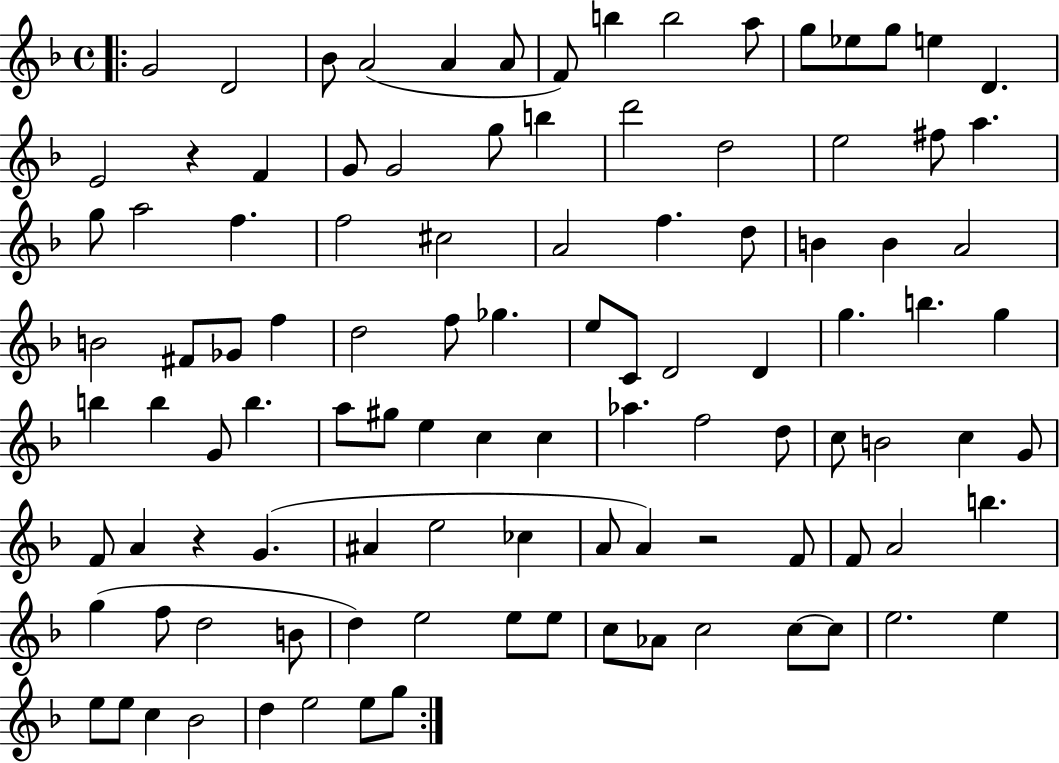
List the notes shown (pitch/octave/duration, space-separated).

G4/h D4/h Bb4/e A4/h A4/q A4/e F4/e B5/q B5/h A5/e G5/e Eb5/e G5/e E5/q D4/q. E4/h R/q F4/q G4/e G4/h G5/e B5/q D6/h D5/h E5/h F#5/e A5/q. G5/e A5/h F5/q. F5/h C#5/h A4/h F5/q. D5/e B4/q B4/q A4/h B4/h F#4/e Gb4/e F5/q D5/h F5/e Gb5/q. E5/e C4/e D4/h D4/q G5/q. B5/q. G5/q B5/q B5/q G4/e B5/q. A5/e G#5/e E5/q C5/q C5/q Ab5/q. F5/h D5/e C5/e B4/h C5/q G4/e F4/e A4/q R/q G4/q. A#4/q E5/h Cb5/q A4/e A4/q R/h F4/e F4/e A4/h B5/q. G5/q F5/e D5/h B4/e D5/q E5/h E5/e E5/e C5/e Ab4/e C5/h C5/e C5/e E5/h. E5/q E5/e E5/e C5/q Bb4/h D5/q E5/h E5/e G5/e